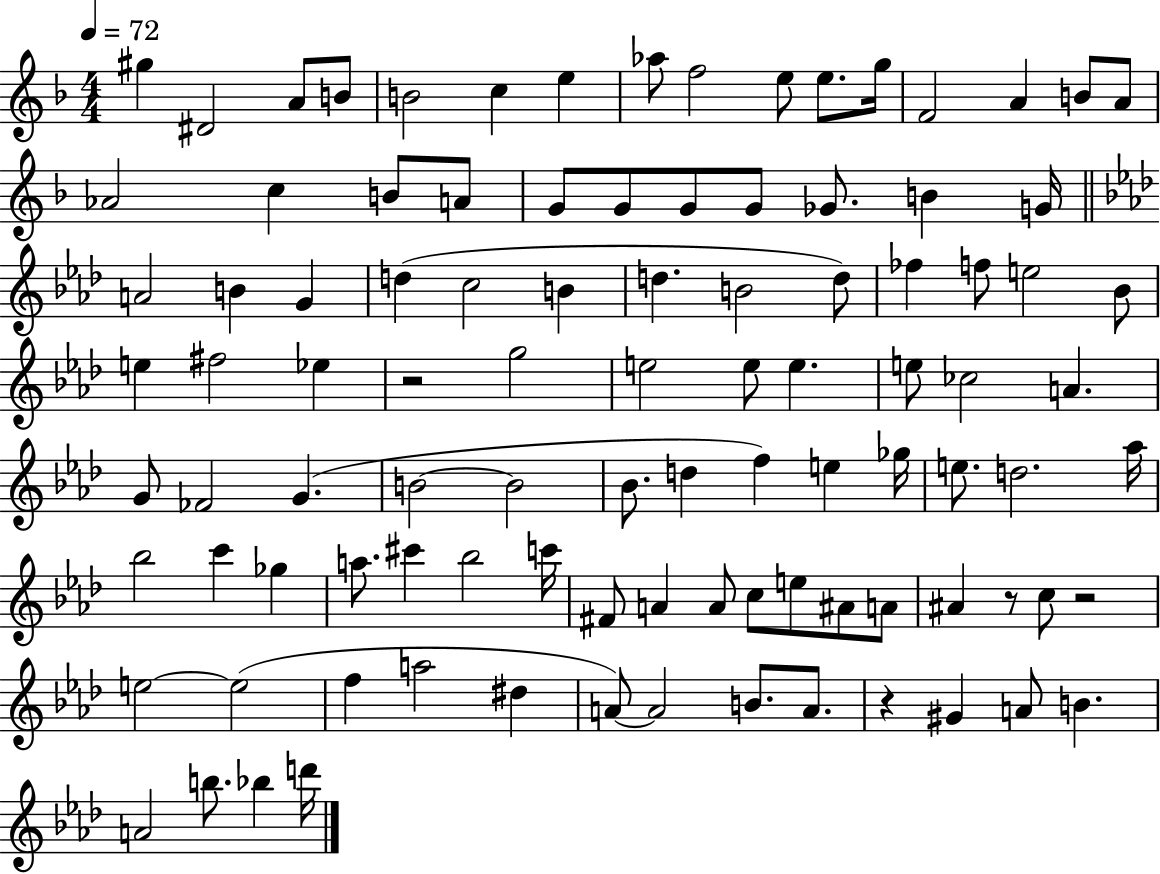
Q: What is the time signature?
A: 4/4